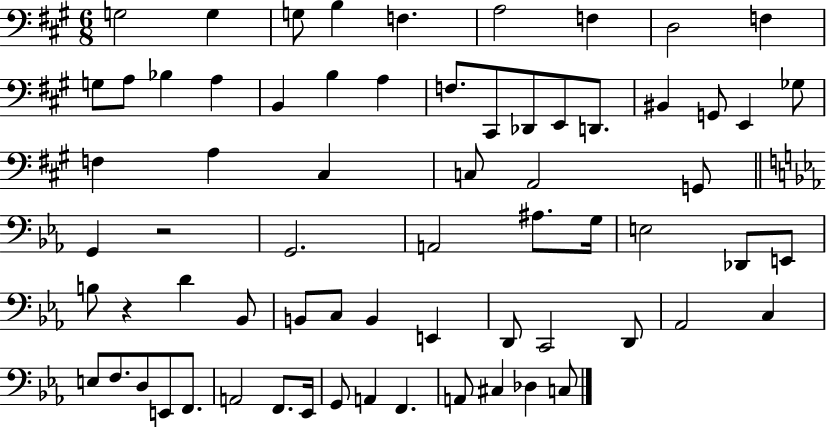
G3/h G3/q G3/e B3/q F3/q. A3/h F3/q D3/h F3/q G3/e A3/e Bb3/q A3/q B2/q B3/q A3/q F3/e. C#2/e Db2/e E2/e D2/e. B#2/q G2/e E2/q Gb3/e F3/q A3/q C#3/q C3/e A2/h G2/e G2/q R/h G2/h. A2/h A#3/e. G3/s E3/h Db2/e E2/e B3/e R/q D4/q Bb2/e B2/e C3/e B2/q E2/q D2/e C2/h D2/e Ab2/h C3/q E3/e F3/e. D3/e E2/e F2/e. A2/h F2/e. Eb2/s G2/e A2/q F2/q. A2/e C#3/q Db3/q C3/e